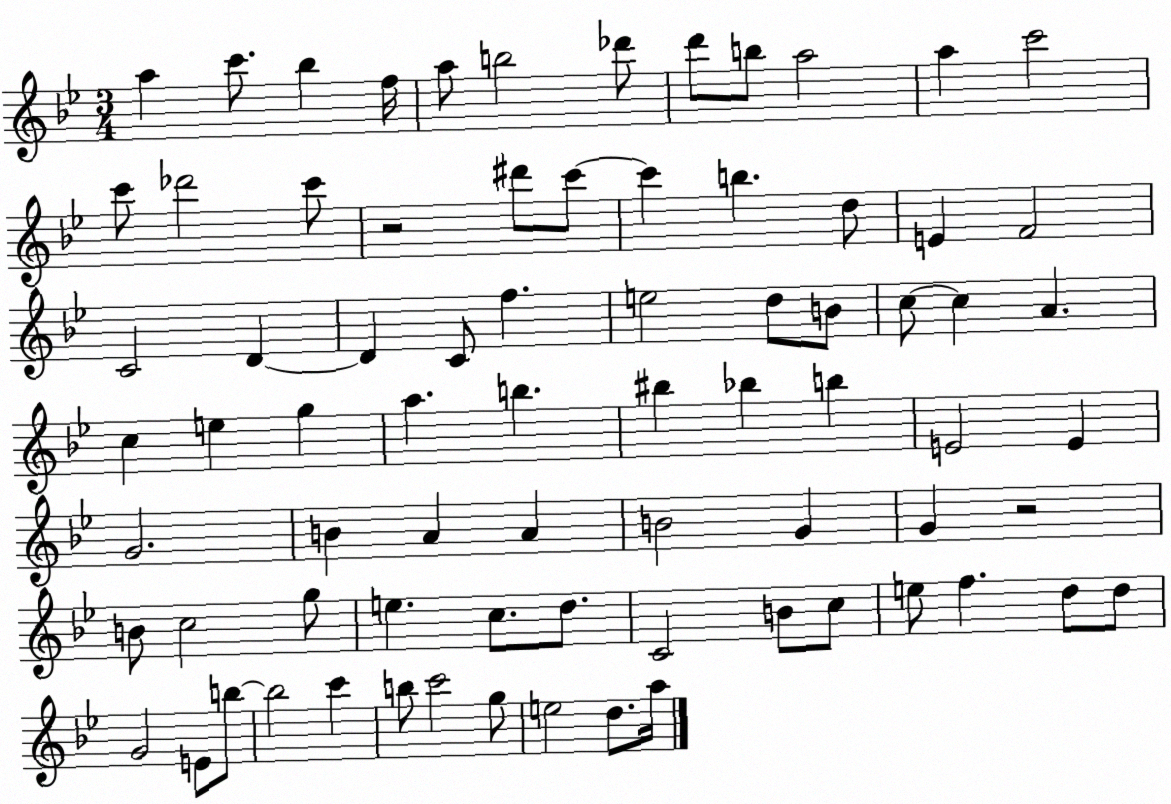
X:1
T:
M:3/4
L:1/8
K:Bb
a2 c'3/2 b2 f/2 | a =b4 _d' | d' =b a4 | a2 c'4 |
c' _d'4 c' | z4 ^d' c'- | c'2 =b3 d | =E2 F4 |
C4 D2- | D2 C f3 | =e4 d =B | c- c2 A3 |
c2 =e2 g2 | a3 =b3 | ^b2 _b2 =b2 | =E4 =E2 |
G6 | =B2 A2 A2 | =B4 G2 | G2 z4 |
=B c4 g | =e3 c3/2 d3/2 | C4 =B c | =e f3 d d |
G4 =E =b- | =b4 c'2 | =b c'4 g | =e4 d3/2 a/2 |]